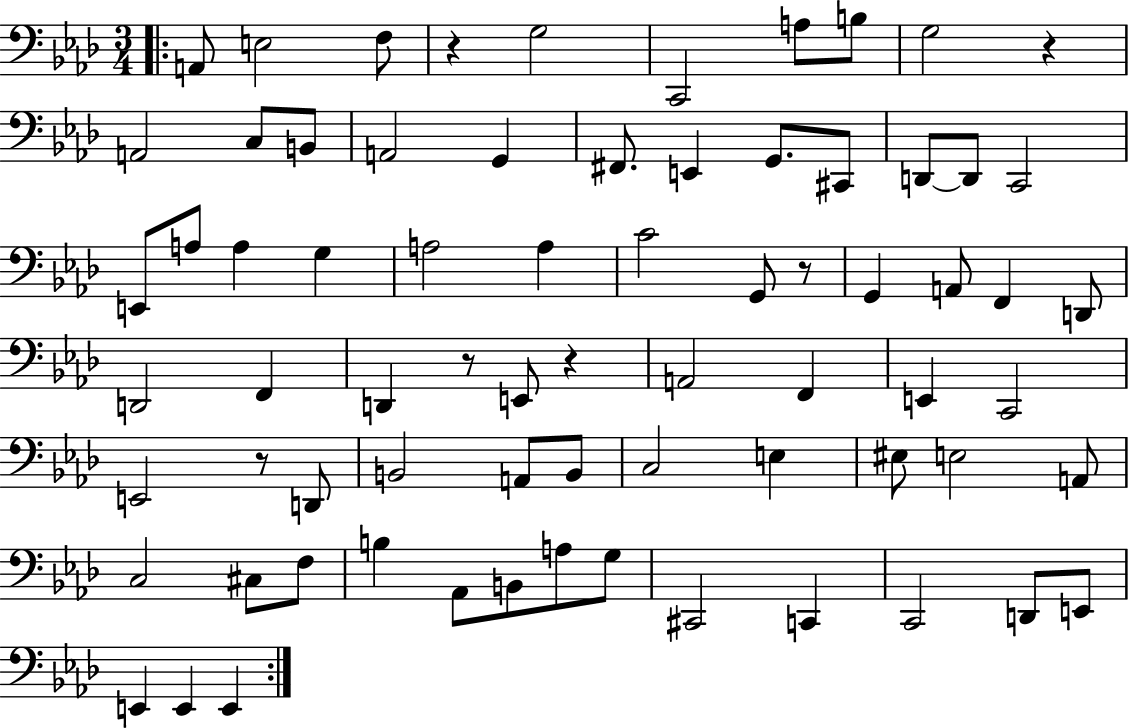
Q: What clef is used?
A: bass